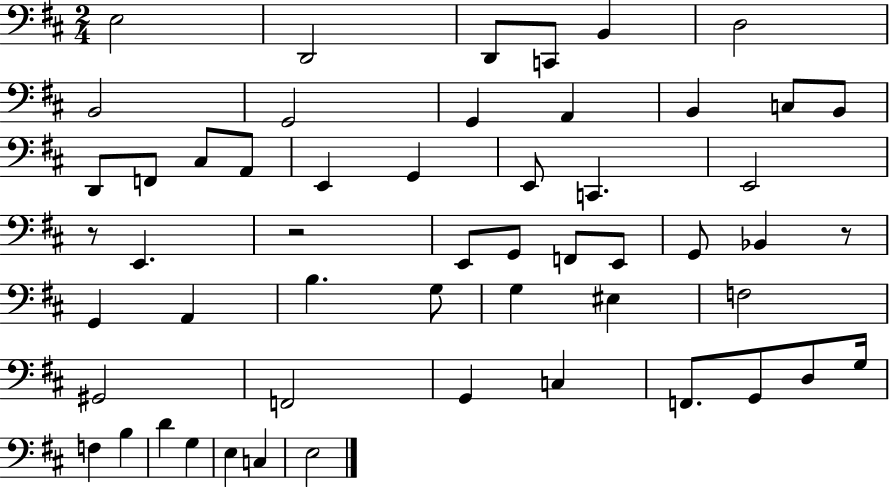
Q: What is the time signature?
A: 2/4